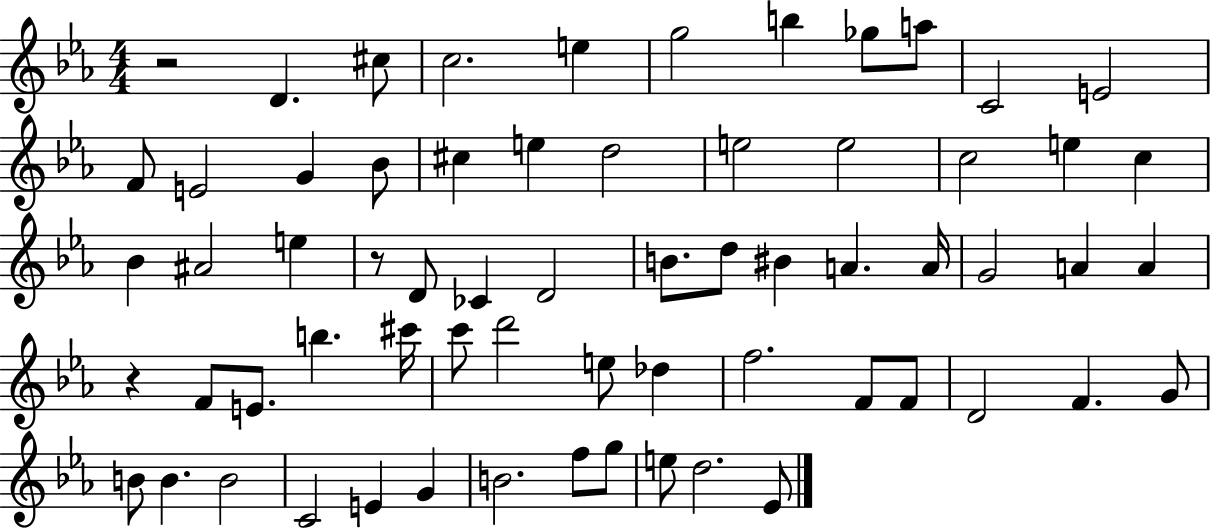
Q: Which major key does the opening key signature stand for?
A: Eb major